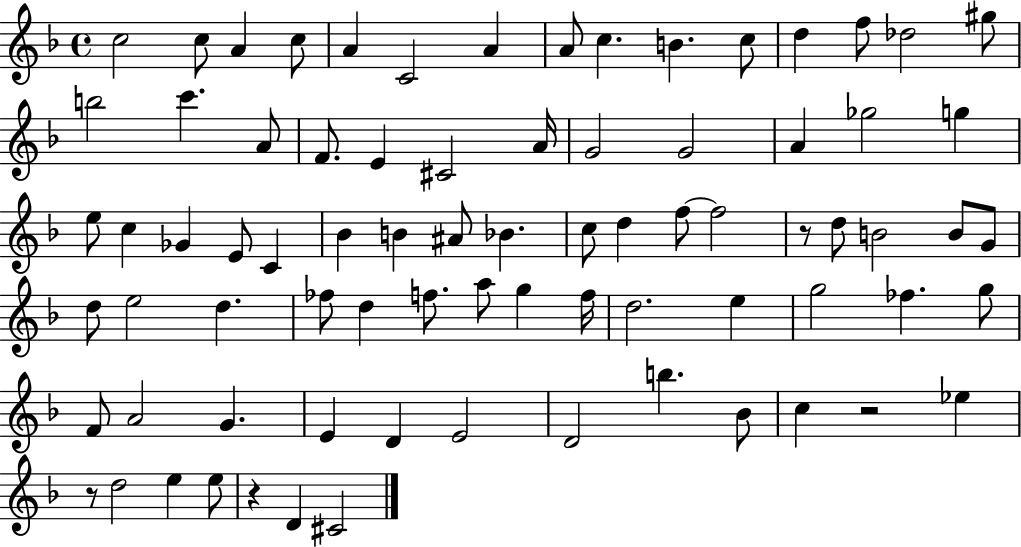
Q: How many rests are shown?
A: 4